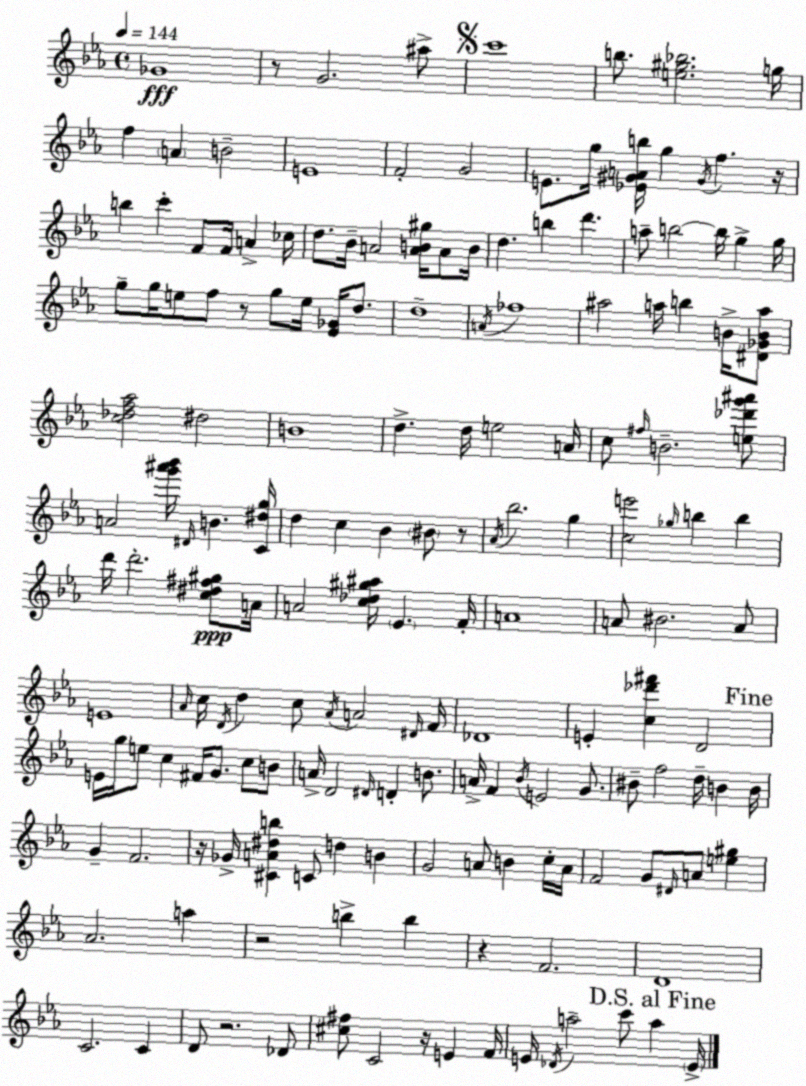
X:1
T:
M:C
L:1/8
Q:1/4=144
K:Eb
!fff!_G8 | z G6 !accent!^a !segno!| c'8 | =b3/2 [=e^g_b]6 =g/2 |
f2 =A2 !tenuto!=B4 | =E8 | .F4 G4 | =E3/2 g/2 [_E^G=A=b]/2 =g2 {/^G/2} f3 z/2 |
=b2 .c'2 F F/2 !accent!=A2 _c/2 | d3/2 !tenuto!B/2 =A4 [=A=B^g]/2 =A =B/2 | d3 =b2 d'3 | !tenuto!=a =b4- =b/2 !accent!g2 g/2 |
!tenuto!g g/2 =e f z g =e/2 [_E_G]/2 d3/2 | !tenuto!d8 | {/=A/2} _f8 | ^a4 =a/2 =b2 !accent!=B/2 [^D_G=B=a] |
[c_dfa]4 ^d4 | =B8 | !accent!d3 d/2 =e4 =A/2 | c {^f/2} !tenuto!=B6 [=e_d'g'^a'] |
=A4 [g'^a'b']/2 {^D/2} =B3 [C^dg]/2 | d2 c2 B2 ^B z | {/A/2} b6 g2 | [c=e']4 {_g/2} =b2 =b2 |
d'/2 .d'6 !ppp![c^d^f^g] =A/2 | =A4 [c_d^g^a]/2 E3 .F/2 | =A8 | =A ^B6 =A |
=E8 | {A/2} c/2 {/D/2} d2 c {/A/2} =A4 {^D/2} F/2 | _D8 | .=E2 [c_d'^f']2 =D4 "^Fine"|
=E/2 g/2 =e c2 ^F/2 G3/2 c =B | !accent!=A/2 D4 {^D/2} .=D2 =B3/2 | !accent!=A/2 F2 {/B/2} =E4 G3/2 | !tenuto!^B f4 !tenuto!d/2 =B2 =B/2 |
!tenuto!G2 F6 | z/2 !accent!_G/2 [^C=A^d=b]2 =C =d2 =B2 | G4 =A =B2 .c/2 =A/2 | F4 G {^D/2} =A [=e^g]2 |
A6 =a2 | z4 !accent!=b2 =b2 | z2 F6 | D8 |
C6 C2 | D z6 _D | [^c^f] =C4 z/2 =E2 =F/2 | =E/2 {/_D/2} !tenuto!=a4 c' =a2 !accent!=E/2 "^D.S. al Fine"|]